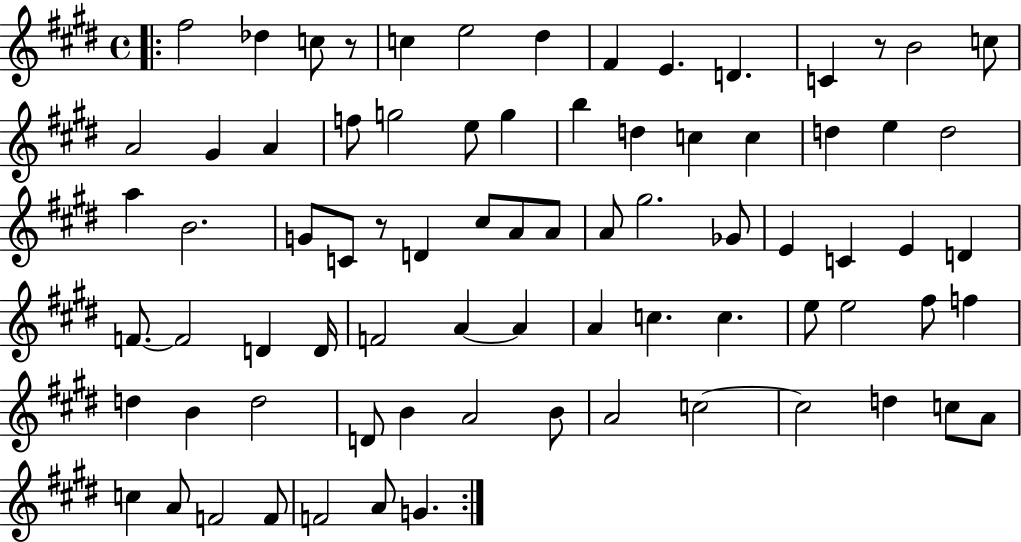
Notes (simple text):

F#5/h Db5/q C5/e R/e C5/q E5/h D#5/q F#4/q E4/q. D4/q. C4/q R/e B4/h C5/e A4/h G#4/q A4/q F5/e G5/h E5/e G5/q B5/q D5/q C5/q C5/q D5/q E5/q D5/h A5/q B4/h. G4/e C4/e R/e D4/q C#5/e A4/e A4/e A4/e G#5/h. Gb4/e E4/q C4/q E4/q D4/q F4/e. F4/h D4/q D4/s F4/h A4/q A4/q A4/q C5/q. C5/q. E5/e E5/h F#5/e F5/q D5/q B4/q D5/h D4/e B4/q A4/h B4/e A4/h C5/h C5/h D5/q C5/e A4/e C5/q A4/e F4/h F4/e F4/h A4/e G4/q.